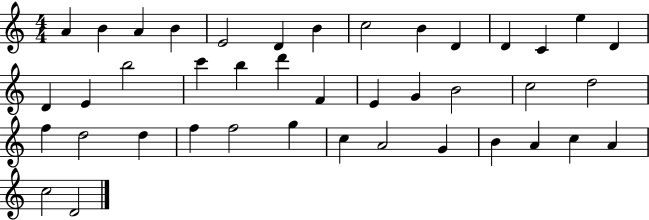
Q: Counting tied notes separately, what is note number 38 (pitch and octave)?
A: C5